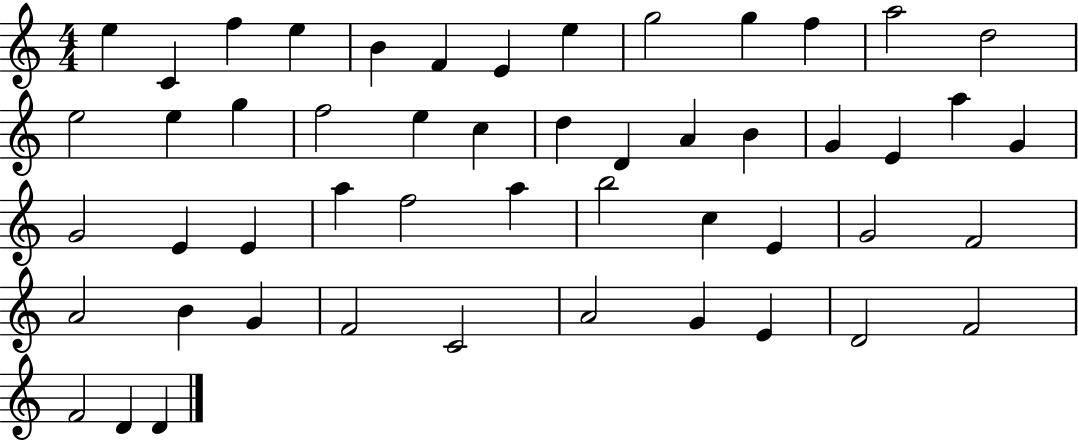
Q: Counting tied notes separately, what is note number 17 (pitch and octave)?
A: F5